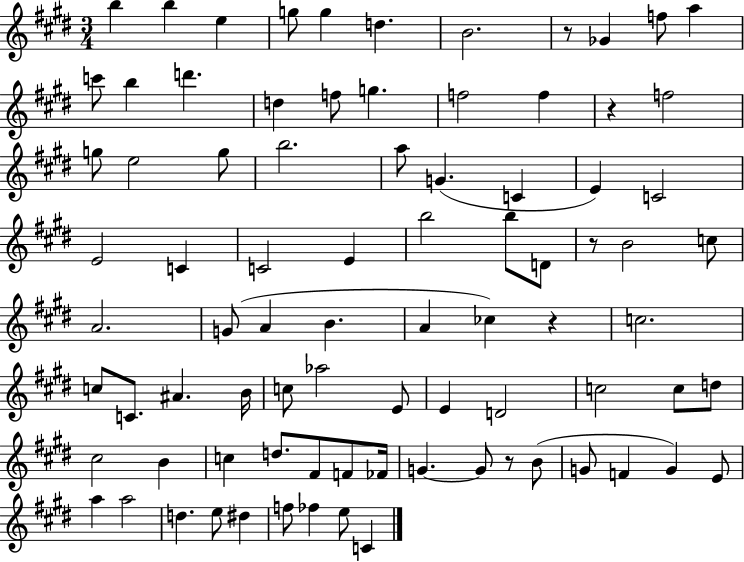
{
  \clef treble
  \numericTimeSignature
  \time 3/4
  \key e \major
  b''4 b''4 e''4 | g''8 g''4 d''4. | b'2. | r8 ges'4 f''8 a''4 | \break c'''8 b''4 d'''4. | d''4 f''8 g''4. | f''2 f''4 | r4 f''2 | \break g''8 e''2 g''8 | b''2. | a''8 g'4.( c'4 | e'4) c'2 | \break e'2 c'4 | c'2 e'4 | b''2 b''8 d'8 | r8 b'2 c''8 | \break a'2. | g'8( a'4 b'4. | a'4 ces''4) r4 | c''2. | \break c''8 c'8. ais'4. b'16 | c''8 aes''2 e'8 | e'4 d'2 | c''2 c''8 d''8 | \break cis''2 b'4 | c''4 d''8. fis'8 f'8 fes'16 | g'4.~ g'8 r8 b'8( | g'8 f'4 g'4) e'8 | \break a''4 a''2 | d''4. e''8 dis''4 | f''8 fes''4 e''8 c'4 | \bar "|."
}